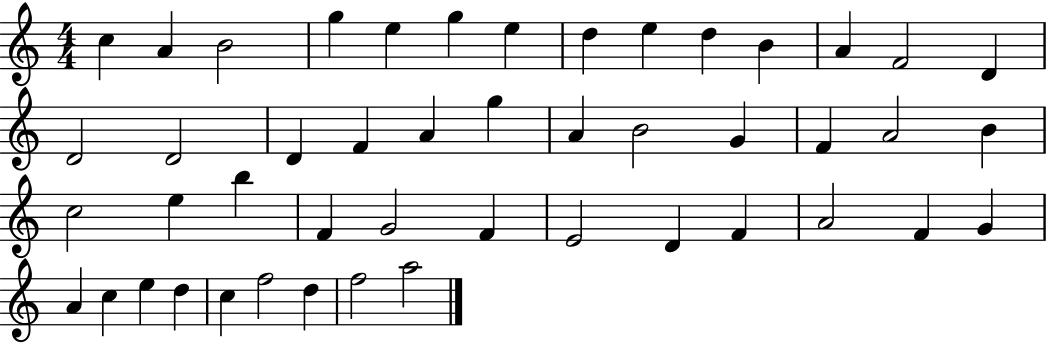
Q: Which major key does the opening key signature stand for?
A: C major